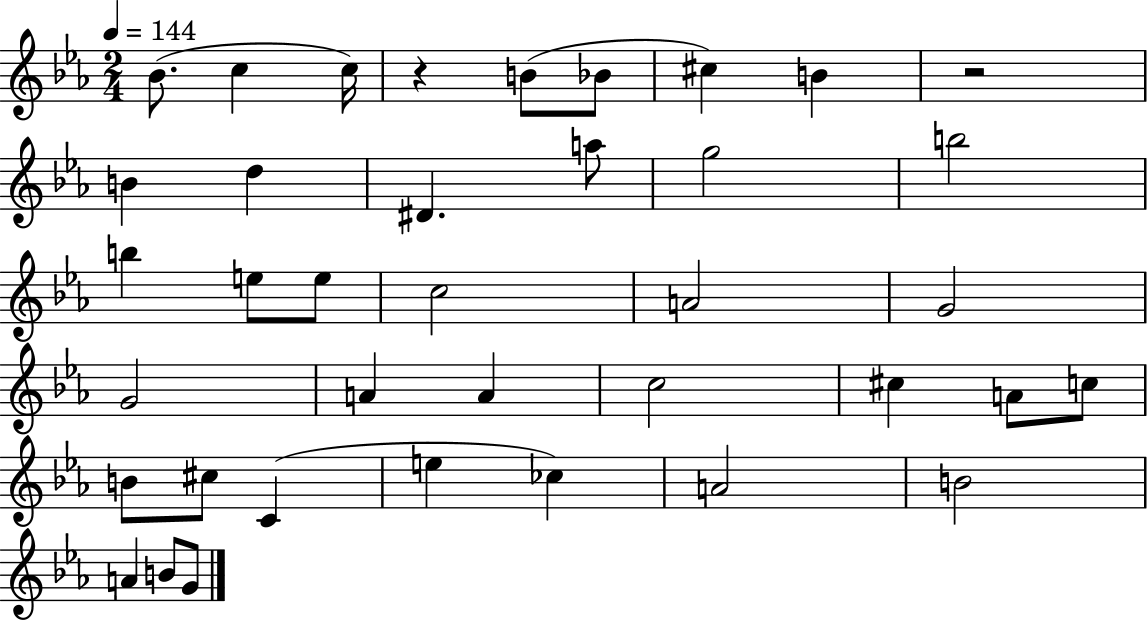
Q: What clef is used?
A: treble